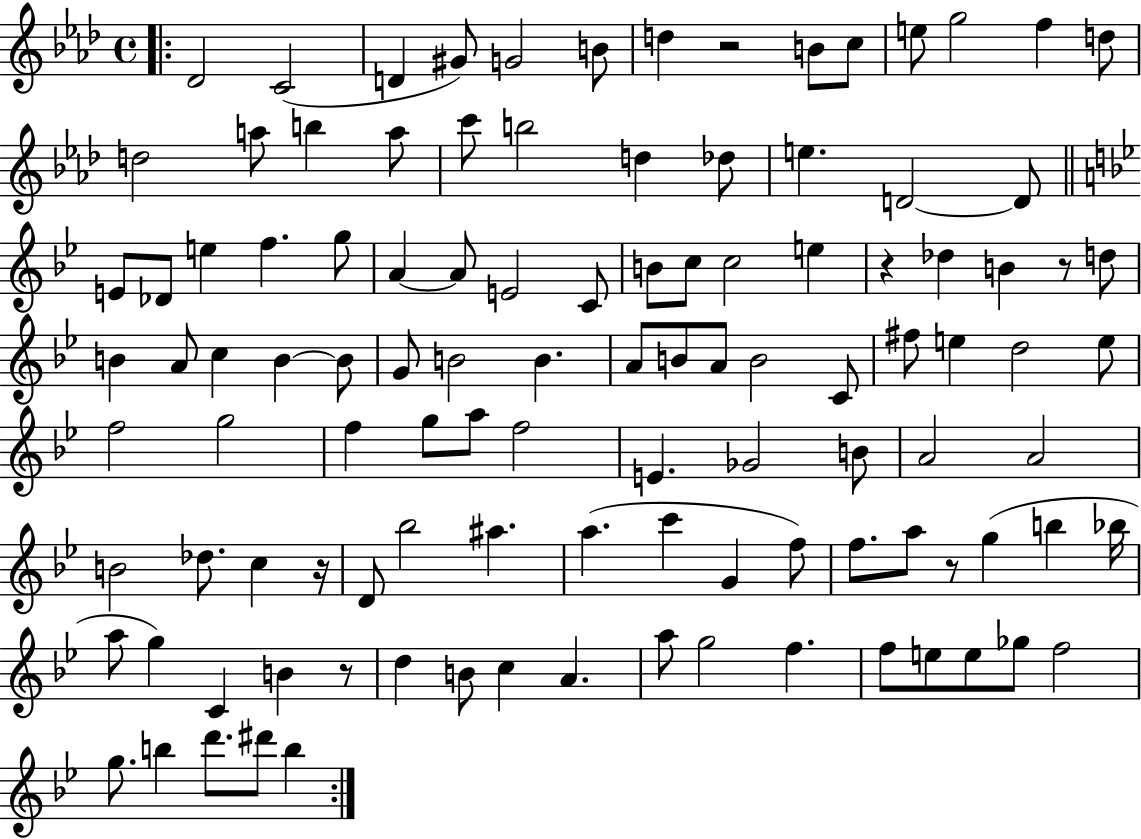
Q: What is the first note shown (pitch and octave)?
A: Db4